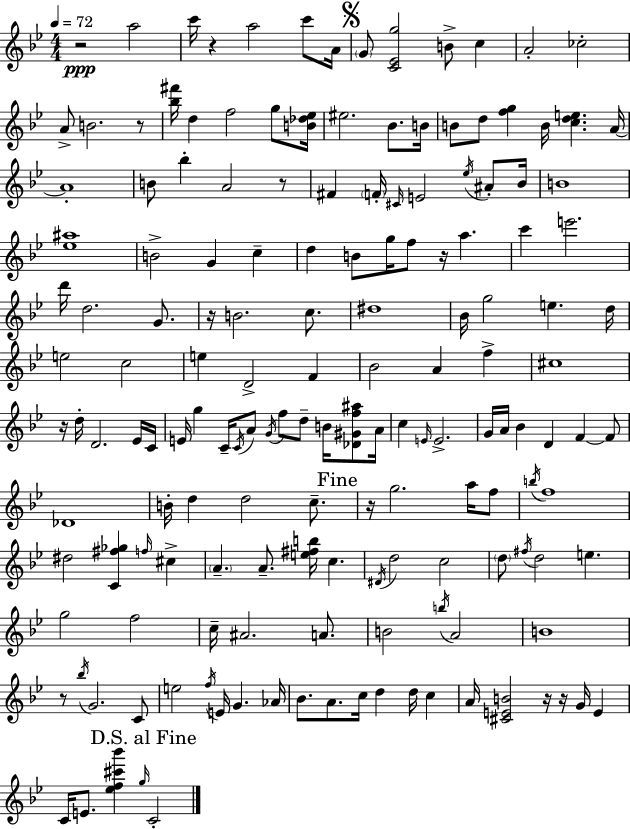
X:1
T:
M:4/4
L:1/8
Q:1/4=72
K:Gm
!ppp!z4 a4 | c'/2 z2 a4 c' A/2 !segno!| G [CEg]4 !accent!=B c2 | .A4 ._c4 |
!accent!A =B6 z | [b^f']/2 d2 =f4 g [=B_de]/2 | ^e6 B3/2 =B/2 | =B d [fg]2 =B/2 [cd=e]3 A/2- |
.A8 | =B ._b2 A4 z | ^F2 .=F/2 {^C/2} =E4 {/_e/2} .^A B/2 | =B8 |
[e^a]8 | !accent!=B4 G2 !tenuto!c2 | d2 =B g/2 f z/2 a3 | c'2 =e'6 |
d'/2 d6 G3/2 | z/2 =B6 c3/2 | ^d8 | B/2 g4 =e3 d/2 |
=e4 c4 | =e2 !accent!D4 F2 | B4 A2 !accent!f2 | ^c8 |
z/2 .d/2 D6 E/2 C/2 | =E/2 g2 !tenuto!C/2 {/C/2} A {/G/2} f !tenuto!d =B/2 [_D^Gf^a] =A/2 | c2 {=E/2} !accent!=E6 | G/2 A/2 B2 D2 F2- F |
_D8 | .=B/2 d2 d4 !tenuto!c3/2 "^Fine"| z/2 g6 a/2 f | {/=b/2} f8 |
^d4 [C^f_g]2 {=f/2} !accent!^c2 | !tenuto!A3 !tenuto!A3/2 [=e^f=b]/2 c3 | {/^D/2} =d4 c4 | d {/^f/2} d4 =e3 |
g4 f4 | !tenuto!c/2 ^A6 =A3/2 | =B4 {/=b/2} A4 | =B8 |
z {/b/2} G6 C | =e4 {/f/2} =E/2 G3 _A/2 | B3/2 A3/2 c/2 d2 d/2 c2 | A/2 [^C=E=B]4 z/2 z/2 G/2 =E2 |
C/2 =E3/2 [_ef^c'b']2 {g/2} .=C4 "^D.S. al Fine"|]